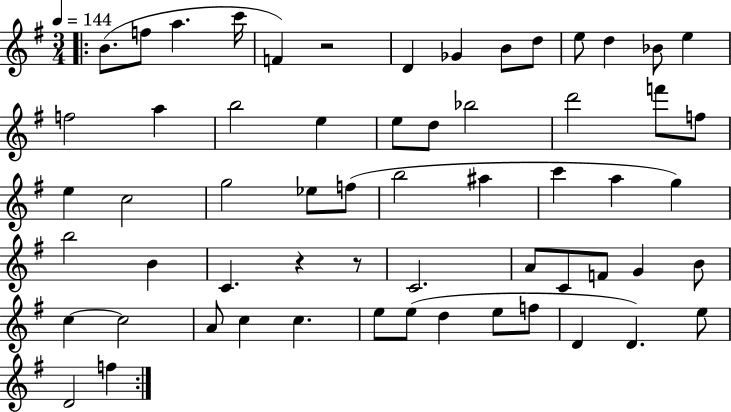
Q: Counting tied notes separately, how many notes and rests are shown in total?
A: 60